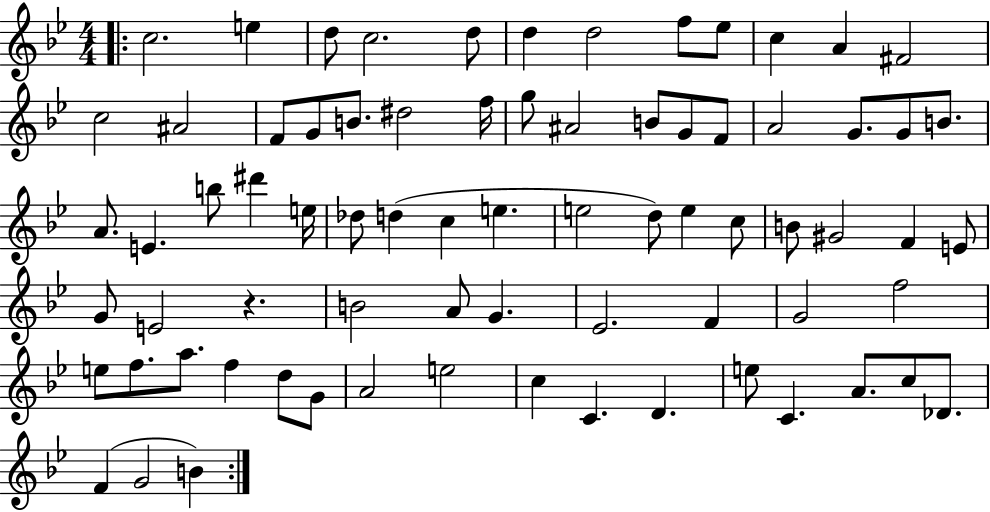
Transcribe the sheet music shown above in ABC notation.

X:1
T:
M:4/4
L:1/8
K:Bb
|: c6 =e2 | d c6 d | d2 d4 f e | c2 A2 ^F4 |
c4 ^A4 | F G =B3/2 ^d4 f/2 | g ^A4 =B G F | A4 G3/2 G =B3/2 |
A3/2 =E3 =b ^d'2 =e/2 | _d (=d2 c2 =e3 | =e4 d) =e2 c | =B ^G4 F2 =E |
G =E4 z3 | =B4 A G3 | E6 F2 | G4 f4 |
=e f3/2 a3/2 f2 d G | A4 =e4 | c2 C3 D3 | =e C3 A3/2 c _D3/2 |
(F2 G4 =B2) :|